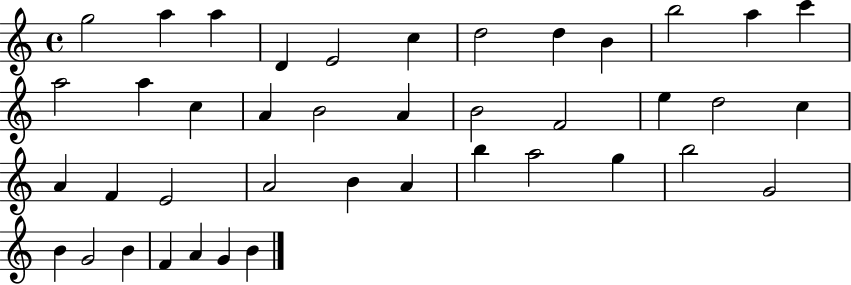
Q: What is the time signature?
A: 4/4